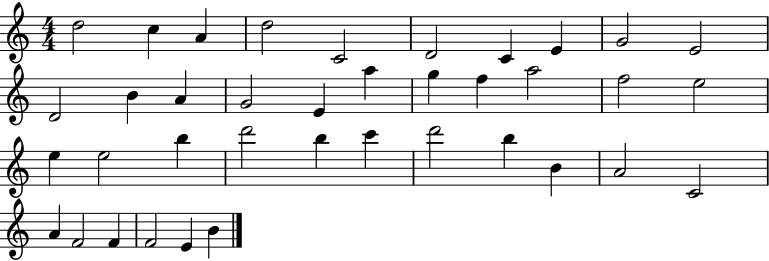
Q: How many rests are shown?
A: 0